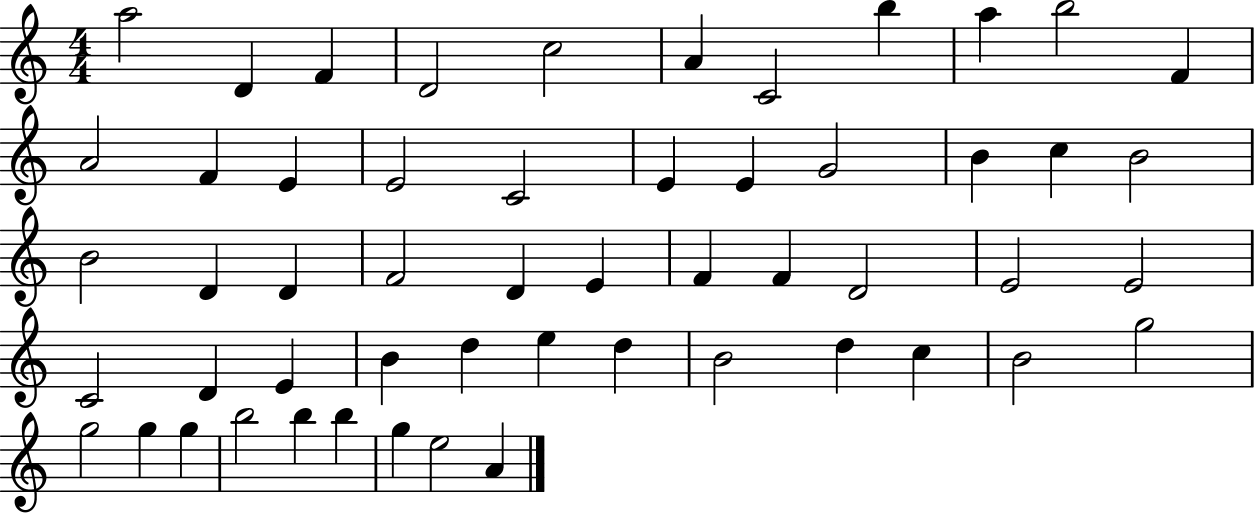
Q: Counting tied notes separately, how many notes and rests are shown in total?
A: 54